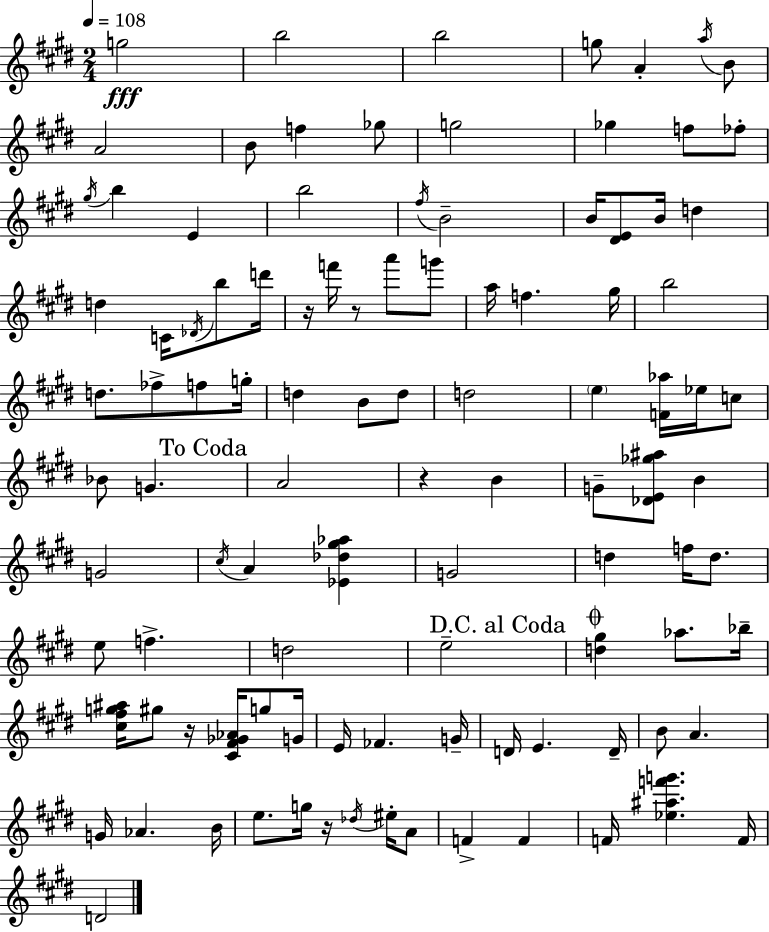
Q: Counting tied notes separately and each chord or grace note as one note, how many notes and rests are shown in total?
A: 103